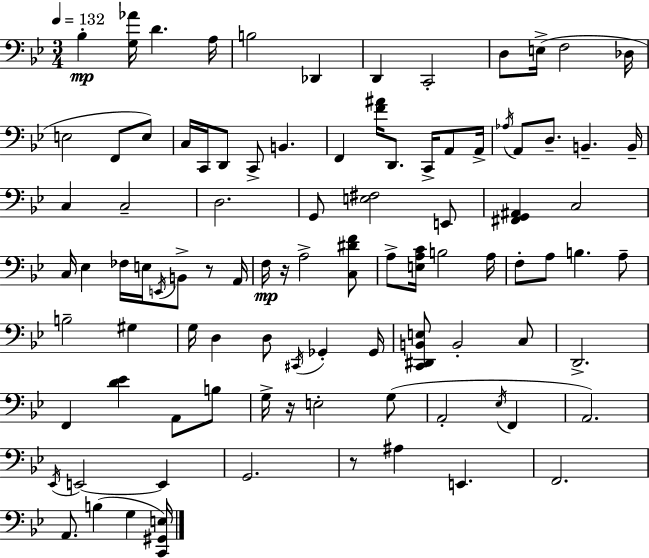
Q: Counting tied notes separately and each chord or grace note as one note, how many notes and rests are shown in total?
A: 95